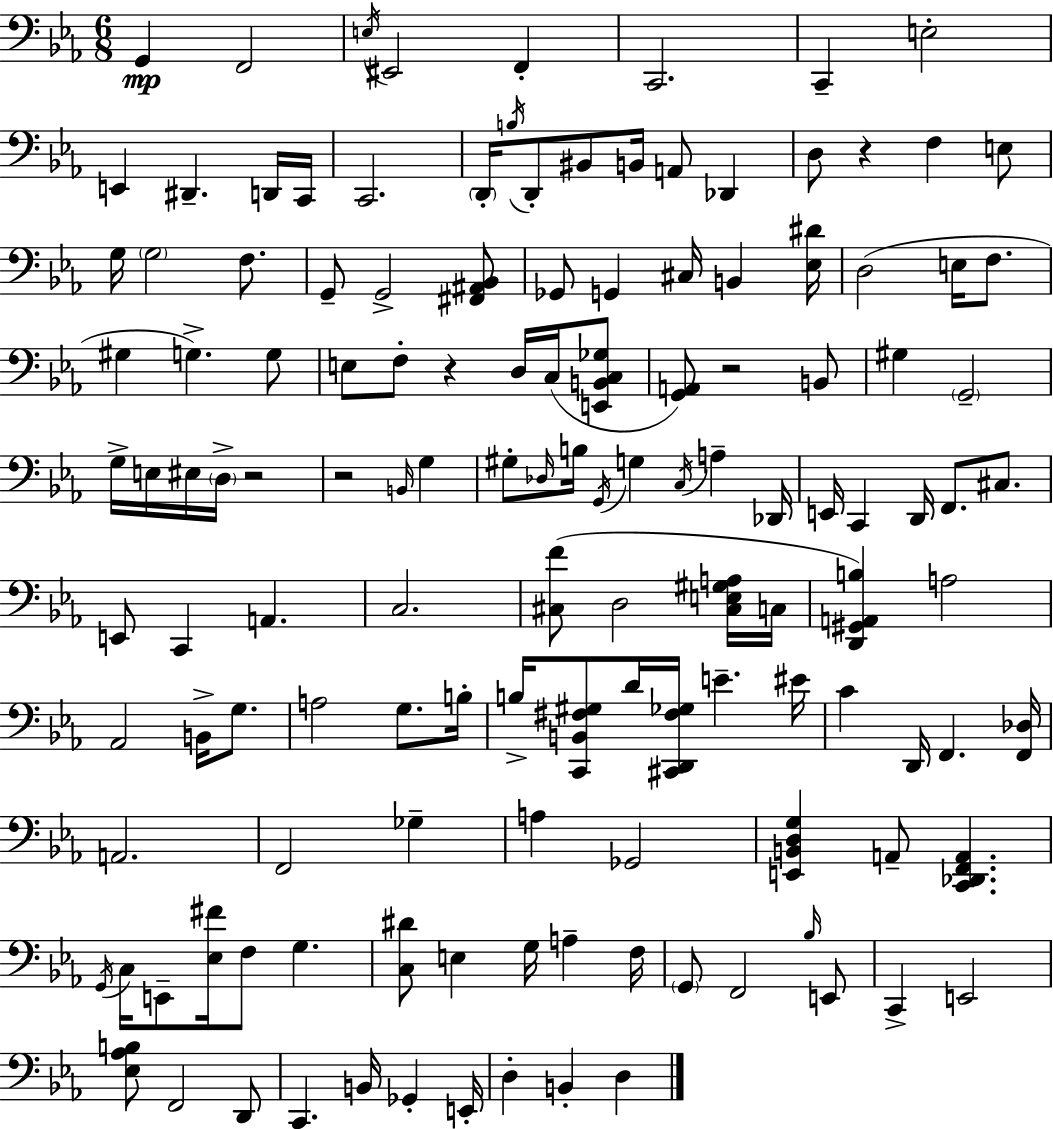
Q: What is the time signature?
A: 6/8